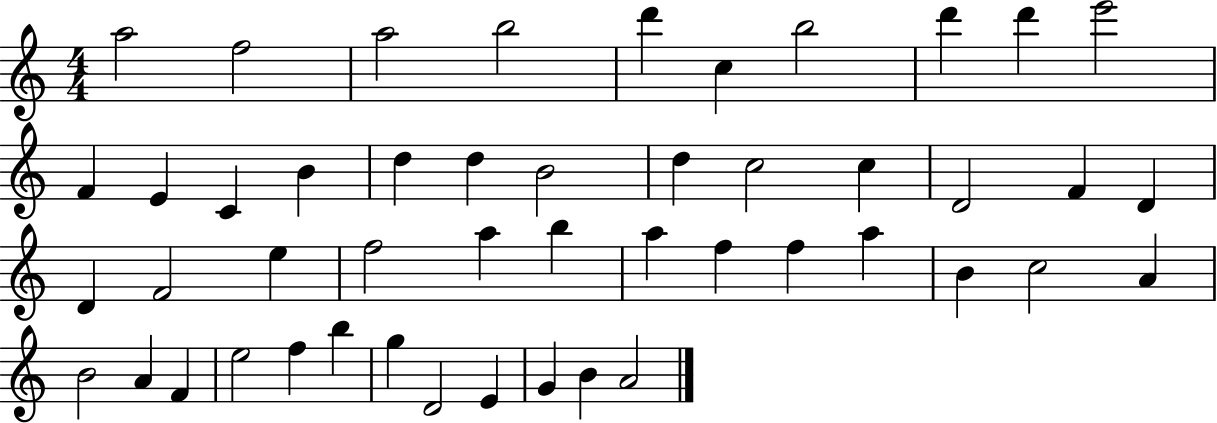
X:1
T:
M:4/4
L:1/8
K:C
a4 f4 | a4 b4 | d'2 c2 b4 | d'2 d'2 e'4 |
F2 E2 C2 B2 | d2 d2 B4 | d2 c4 c2 | D4 F2 D2 |
D2 F4 e2 | f4 a2 b2 | a2 f2 f2 a2 | B2 c4 A2 |
B4 A2 F2 | e4 f2 b2 | g2 D4 E2 | G2 B2 A4 |]